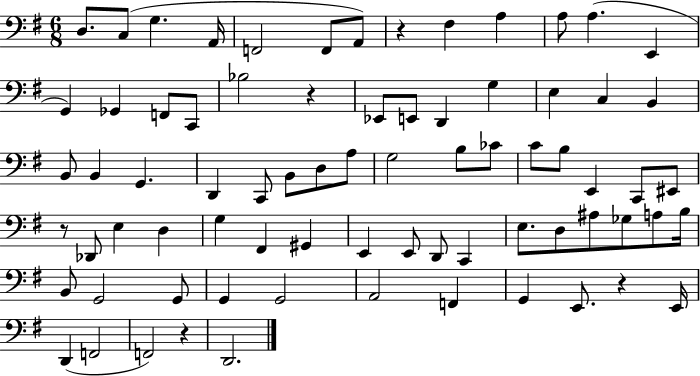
D3/e. C3/e G3/q. A2/s F2/h F2/e A2/e R/q F#3/q A3/q A3/e A3/q. E2/q G2/q Gb2/q F2/e C2/e Bb3/h R/q Eb2/e E2/e D2/q G3/q E3/q C3/q B2/q B2/e B2/q G2/q. D2/q C2/e B2/e D3/e A3/e G3/h B3/e Cb4/e C4/e B3/e E2/q C2/e E#2/e R/e Db2/e E3/q D3/q G3/q F#2/q G#2/q E2/q E2/e D2/e C2/q E3/e. D3/e A#3/e Gb3/e A3/e B3/s B2/e G2/h G2/e G2/q G2/h A2/h F2/q G2/q E2/e. R/q E2/s D2/q F2/h F2/h R/q D2/h.